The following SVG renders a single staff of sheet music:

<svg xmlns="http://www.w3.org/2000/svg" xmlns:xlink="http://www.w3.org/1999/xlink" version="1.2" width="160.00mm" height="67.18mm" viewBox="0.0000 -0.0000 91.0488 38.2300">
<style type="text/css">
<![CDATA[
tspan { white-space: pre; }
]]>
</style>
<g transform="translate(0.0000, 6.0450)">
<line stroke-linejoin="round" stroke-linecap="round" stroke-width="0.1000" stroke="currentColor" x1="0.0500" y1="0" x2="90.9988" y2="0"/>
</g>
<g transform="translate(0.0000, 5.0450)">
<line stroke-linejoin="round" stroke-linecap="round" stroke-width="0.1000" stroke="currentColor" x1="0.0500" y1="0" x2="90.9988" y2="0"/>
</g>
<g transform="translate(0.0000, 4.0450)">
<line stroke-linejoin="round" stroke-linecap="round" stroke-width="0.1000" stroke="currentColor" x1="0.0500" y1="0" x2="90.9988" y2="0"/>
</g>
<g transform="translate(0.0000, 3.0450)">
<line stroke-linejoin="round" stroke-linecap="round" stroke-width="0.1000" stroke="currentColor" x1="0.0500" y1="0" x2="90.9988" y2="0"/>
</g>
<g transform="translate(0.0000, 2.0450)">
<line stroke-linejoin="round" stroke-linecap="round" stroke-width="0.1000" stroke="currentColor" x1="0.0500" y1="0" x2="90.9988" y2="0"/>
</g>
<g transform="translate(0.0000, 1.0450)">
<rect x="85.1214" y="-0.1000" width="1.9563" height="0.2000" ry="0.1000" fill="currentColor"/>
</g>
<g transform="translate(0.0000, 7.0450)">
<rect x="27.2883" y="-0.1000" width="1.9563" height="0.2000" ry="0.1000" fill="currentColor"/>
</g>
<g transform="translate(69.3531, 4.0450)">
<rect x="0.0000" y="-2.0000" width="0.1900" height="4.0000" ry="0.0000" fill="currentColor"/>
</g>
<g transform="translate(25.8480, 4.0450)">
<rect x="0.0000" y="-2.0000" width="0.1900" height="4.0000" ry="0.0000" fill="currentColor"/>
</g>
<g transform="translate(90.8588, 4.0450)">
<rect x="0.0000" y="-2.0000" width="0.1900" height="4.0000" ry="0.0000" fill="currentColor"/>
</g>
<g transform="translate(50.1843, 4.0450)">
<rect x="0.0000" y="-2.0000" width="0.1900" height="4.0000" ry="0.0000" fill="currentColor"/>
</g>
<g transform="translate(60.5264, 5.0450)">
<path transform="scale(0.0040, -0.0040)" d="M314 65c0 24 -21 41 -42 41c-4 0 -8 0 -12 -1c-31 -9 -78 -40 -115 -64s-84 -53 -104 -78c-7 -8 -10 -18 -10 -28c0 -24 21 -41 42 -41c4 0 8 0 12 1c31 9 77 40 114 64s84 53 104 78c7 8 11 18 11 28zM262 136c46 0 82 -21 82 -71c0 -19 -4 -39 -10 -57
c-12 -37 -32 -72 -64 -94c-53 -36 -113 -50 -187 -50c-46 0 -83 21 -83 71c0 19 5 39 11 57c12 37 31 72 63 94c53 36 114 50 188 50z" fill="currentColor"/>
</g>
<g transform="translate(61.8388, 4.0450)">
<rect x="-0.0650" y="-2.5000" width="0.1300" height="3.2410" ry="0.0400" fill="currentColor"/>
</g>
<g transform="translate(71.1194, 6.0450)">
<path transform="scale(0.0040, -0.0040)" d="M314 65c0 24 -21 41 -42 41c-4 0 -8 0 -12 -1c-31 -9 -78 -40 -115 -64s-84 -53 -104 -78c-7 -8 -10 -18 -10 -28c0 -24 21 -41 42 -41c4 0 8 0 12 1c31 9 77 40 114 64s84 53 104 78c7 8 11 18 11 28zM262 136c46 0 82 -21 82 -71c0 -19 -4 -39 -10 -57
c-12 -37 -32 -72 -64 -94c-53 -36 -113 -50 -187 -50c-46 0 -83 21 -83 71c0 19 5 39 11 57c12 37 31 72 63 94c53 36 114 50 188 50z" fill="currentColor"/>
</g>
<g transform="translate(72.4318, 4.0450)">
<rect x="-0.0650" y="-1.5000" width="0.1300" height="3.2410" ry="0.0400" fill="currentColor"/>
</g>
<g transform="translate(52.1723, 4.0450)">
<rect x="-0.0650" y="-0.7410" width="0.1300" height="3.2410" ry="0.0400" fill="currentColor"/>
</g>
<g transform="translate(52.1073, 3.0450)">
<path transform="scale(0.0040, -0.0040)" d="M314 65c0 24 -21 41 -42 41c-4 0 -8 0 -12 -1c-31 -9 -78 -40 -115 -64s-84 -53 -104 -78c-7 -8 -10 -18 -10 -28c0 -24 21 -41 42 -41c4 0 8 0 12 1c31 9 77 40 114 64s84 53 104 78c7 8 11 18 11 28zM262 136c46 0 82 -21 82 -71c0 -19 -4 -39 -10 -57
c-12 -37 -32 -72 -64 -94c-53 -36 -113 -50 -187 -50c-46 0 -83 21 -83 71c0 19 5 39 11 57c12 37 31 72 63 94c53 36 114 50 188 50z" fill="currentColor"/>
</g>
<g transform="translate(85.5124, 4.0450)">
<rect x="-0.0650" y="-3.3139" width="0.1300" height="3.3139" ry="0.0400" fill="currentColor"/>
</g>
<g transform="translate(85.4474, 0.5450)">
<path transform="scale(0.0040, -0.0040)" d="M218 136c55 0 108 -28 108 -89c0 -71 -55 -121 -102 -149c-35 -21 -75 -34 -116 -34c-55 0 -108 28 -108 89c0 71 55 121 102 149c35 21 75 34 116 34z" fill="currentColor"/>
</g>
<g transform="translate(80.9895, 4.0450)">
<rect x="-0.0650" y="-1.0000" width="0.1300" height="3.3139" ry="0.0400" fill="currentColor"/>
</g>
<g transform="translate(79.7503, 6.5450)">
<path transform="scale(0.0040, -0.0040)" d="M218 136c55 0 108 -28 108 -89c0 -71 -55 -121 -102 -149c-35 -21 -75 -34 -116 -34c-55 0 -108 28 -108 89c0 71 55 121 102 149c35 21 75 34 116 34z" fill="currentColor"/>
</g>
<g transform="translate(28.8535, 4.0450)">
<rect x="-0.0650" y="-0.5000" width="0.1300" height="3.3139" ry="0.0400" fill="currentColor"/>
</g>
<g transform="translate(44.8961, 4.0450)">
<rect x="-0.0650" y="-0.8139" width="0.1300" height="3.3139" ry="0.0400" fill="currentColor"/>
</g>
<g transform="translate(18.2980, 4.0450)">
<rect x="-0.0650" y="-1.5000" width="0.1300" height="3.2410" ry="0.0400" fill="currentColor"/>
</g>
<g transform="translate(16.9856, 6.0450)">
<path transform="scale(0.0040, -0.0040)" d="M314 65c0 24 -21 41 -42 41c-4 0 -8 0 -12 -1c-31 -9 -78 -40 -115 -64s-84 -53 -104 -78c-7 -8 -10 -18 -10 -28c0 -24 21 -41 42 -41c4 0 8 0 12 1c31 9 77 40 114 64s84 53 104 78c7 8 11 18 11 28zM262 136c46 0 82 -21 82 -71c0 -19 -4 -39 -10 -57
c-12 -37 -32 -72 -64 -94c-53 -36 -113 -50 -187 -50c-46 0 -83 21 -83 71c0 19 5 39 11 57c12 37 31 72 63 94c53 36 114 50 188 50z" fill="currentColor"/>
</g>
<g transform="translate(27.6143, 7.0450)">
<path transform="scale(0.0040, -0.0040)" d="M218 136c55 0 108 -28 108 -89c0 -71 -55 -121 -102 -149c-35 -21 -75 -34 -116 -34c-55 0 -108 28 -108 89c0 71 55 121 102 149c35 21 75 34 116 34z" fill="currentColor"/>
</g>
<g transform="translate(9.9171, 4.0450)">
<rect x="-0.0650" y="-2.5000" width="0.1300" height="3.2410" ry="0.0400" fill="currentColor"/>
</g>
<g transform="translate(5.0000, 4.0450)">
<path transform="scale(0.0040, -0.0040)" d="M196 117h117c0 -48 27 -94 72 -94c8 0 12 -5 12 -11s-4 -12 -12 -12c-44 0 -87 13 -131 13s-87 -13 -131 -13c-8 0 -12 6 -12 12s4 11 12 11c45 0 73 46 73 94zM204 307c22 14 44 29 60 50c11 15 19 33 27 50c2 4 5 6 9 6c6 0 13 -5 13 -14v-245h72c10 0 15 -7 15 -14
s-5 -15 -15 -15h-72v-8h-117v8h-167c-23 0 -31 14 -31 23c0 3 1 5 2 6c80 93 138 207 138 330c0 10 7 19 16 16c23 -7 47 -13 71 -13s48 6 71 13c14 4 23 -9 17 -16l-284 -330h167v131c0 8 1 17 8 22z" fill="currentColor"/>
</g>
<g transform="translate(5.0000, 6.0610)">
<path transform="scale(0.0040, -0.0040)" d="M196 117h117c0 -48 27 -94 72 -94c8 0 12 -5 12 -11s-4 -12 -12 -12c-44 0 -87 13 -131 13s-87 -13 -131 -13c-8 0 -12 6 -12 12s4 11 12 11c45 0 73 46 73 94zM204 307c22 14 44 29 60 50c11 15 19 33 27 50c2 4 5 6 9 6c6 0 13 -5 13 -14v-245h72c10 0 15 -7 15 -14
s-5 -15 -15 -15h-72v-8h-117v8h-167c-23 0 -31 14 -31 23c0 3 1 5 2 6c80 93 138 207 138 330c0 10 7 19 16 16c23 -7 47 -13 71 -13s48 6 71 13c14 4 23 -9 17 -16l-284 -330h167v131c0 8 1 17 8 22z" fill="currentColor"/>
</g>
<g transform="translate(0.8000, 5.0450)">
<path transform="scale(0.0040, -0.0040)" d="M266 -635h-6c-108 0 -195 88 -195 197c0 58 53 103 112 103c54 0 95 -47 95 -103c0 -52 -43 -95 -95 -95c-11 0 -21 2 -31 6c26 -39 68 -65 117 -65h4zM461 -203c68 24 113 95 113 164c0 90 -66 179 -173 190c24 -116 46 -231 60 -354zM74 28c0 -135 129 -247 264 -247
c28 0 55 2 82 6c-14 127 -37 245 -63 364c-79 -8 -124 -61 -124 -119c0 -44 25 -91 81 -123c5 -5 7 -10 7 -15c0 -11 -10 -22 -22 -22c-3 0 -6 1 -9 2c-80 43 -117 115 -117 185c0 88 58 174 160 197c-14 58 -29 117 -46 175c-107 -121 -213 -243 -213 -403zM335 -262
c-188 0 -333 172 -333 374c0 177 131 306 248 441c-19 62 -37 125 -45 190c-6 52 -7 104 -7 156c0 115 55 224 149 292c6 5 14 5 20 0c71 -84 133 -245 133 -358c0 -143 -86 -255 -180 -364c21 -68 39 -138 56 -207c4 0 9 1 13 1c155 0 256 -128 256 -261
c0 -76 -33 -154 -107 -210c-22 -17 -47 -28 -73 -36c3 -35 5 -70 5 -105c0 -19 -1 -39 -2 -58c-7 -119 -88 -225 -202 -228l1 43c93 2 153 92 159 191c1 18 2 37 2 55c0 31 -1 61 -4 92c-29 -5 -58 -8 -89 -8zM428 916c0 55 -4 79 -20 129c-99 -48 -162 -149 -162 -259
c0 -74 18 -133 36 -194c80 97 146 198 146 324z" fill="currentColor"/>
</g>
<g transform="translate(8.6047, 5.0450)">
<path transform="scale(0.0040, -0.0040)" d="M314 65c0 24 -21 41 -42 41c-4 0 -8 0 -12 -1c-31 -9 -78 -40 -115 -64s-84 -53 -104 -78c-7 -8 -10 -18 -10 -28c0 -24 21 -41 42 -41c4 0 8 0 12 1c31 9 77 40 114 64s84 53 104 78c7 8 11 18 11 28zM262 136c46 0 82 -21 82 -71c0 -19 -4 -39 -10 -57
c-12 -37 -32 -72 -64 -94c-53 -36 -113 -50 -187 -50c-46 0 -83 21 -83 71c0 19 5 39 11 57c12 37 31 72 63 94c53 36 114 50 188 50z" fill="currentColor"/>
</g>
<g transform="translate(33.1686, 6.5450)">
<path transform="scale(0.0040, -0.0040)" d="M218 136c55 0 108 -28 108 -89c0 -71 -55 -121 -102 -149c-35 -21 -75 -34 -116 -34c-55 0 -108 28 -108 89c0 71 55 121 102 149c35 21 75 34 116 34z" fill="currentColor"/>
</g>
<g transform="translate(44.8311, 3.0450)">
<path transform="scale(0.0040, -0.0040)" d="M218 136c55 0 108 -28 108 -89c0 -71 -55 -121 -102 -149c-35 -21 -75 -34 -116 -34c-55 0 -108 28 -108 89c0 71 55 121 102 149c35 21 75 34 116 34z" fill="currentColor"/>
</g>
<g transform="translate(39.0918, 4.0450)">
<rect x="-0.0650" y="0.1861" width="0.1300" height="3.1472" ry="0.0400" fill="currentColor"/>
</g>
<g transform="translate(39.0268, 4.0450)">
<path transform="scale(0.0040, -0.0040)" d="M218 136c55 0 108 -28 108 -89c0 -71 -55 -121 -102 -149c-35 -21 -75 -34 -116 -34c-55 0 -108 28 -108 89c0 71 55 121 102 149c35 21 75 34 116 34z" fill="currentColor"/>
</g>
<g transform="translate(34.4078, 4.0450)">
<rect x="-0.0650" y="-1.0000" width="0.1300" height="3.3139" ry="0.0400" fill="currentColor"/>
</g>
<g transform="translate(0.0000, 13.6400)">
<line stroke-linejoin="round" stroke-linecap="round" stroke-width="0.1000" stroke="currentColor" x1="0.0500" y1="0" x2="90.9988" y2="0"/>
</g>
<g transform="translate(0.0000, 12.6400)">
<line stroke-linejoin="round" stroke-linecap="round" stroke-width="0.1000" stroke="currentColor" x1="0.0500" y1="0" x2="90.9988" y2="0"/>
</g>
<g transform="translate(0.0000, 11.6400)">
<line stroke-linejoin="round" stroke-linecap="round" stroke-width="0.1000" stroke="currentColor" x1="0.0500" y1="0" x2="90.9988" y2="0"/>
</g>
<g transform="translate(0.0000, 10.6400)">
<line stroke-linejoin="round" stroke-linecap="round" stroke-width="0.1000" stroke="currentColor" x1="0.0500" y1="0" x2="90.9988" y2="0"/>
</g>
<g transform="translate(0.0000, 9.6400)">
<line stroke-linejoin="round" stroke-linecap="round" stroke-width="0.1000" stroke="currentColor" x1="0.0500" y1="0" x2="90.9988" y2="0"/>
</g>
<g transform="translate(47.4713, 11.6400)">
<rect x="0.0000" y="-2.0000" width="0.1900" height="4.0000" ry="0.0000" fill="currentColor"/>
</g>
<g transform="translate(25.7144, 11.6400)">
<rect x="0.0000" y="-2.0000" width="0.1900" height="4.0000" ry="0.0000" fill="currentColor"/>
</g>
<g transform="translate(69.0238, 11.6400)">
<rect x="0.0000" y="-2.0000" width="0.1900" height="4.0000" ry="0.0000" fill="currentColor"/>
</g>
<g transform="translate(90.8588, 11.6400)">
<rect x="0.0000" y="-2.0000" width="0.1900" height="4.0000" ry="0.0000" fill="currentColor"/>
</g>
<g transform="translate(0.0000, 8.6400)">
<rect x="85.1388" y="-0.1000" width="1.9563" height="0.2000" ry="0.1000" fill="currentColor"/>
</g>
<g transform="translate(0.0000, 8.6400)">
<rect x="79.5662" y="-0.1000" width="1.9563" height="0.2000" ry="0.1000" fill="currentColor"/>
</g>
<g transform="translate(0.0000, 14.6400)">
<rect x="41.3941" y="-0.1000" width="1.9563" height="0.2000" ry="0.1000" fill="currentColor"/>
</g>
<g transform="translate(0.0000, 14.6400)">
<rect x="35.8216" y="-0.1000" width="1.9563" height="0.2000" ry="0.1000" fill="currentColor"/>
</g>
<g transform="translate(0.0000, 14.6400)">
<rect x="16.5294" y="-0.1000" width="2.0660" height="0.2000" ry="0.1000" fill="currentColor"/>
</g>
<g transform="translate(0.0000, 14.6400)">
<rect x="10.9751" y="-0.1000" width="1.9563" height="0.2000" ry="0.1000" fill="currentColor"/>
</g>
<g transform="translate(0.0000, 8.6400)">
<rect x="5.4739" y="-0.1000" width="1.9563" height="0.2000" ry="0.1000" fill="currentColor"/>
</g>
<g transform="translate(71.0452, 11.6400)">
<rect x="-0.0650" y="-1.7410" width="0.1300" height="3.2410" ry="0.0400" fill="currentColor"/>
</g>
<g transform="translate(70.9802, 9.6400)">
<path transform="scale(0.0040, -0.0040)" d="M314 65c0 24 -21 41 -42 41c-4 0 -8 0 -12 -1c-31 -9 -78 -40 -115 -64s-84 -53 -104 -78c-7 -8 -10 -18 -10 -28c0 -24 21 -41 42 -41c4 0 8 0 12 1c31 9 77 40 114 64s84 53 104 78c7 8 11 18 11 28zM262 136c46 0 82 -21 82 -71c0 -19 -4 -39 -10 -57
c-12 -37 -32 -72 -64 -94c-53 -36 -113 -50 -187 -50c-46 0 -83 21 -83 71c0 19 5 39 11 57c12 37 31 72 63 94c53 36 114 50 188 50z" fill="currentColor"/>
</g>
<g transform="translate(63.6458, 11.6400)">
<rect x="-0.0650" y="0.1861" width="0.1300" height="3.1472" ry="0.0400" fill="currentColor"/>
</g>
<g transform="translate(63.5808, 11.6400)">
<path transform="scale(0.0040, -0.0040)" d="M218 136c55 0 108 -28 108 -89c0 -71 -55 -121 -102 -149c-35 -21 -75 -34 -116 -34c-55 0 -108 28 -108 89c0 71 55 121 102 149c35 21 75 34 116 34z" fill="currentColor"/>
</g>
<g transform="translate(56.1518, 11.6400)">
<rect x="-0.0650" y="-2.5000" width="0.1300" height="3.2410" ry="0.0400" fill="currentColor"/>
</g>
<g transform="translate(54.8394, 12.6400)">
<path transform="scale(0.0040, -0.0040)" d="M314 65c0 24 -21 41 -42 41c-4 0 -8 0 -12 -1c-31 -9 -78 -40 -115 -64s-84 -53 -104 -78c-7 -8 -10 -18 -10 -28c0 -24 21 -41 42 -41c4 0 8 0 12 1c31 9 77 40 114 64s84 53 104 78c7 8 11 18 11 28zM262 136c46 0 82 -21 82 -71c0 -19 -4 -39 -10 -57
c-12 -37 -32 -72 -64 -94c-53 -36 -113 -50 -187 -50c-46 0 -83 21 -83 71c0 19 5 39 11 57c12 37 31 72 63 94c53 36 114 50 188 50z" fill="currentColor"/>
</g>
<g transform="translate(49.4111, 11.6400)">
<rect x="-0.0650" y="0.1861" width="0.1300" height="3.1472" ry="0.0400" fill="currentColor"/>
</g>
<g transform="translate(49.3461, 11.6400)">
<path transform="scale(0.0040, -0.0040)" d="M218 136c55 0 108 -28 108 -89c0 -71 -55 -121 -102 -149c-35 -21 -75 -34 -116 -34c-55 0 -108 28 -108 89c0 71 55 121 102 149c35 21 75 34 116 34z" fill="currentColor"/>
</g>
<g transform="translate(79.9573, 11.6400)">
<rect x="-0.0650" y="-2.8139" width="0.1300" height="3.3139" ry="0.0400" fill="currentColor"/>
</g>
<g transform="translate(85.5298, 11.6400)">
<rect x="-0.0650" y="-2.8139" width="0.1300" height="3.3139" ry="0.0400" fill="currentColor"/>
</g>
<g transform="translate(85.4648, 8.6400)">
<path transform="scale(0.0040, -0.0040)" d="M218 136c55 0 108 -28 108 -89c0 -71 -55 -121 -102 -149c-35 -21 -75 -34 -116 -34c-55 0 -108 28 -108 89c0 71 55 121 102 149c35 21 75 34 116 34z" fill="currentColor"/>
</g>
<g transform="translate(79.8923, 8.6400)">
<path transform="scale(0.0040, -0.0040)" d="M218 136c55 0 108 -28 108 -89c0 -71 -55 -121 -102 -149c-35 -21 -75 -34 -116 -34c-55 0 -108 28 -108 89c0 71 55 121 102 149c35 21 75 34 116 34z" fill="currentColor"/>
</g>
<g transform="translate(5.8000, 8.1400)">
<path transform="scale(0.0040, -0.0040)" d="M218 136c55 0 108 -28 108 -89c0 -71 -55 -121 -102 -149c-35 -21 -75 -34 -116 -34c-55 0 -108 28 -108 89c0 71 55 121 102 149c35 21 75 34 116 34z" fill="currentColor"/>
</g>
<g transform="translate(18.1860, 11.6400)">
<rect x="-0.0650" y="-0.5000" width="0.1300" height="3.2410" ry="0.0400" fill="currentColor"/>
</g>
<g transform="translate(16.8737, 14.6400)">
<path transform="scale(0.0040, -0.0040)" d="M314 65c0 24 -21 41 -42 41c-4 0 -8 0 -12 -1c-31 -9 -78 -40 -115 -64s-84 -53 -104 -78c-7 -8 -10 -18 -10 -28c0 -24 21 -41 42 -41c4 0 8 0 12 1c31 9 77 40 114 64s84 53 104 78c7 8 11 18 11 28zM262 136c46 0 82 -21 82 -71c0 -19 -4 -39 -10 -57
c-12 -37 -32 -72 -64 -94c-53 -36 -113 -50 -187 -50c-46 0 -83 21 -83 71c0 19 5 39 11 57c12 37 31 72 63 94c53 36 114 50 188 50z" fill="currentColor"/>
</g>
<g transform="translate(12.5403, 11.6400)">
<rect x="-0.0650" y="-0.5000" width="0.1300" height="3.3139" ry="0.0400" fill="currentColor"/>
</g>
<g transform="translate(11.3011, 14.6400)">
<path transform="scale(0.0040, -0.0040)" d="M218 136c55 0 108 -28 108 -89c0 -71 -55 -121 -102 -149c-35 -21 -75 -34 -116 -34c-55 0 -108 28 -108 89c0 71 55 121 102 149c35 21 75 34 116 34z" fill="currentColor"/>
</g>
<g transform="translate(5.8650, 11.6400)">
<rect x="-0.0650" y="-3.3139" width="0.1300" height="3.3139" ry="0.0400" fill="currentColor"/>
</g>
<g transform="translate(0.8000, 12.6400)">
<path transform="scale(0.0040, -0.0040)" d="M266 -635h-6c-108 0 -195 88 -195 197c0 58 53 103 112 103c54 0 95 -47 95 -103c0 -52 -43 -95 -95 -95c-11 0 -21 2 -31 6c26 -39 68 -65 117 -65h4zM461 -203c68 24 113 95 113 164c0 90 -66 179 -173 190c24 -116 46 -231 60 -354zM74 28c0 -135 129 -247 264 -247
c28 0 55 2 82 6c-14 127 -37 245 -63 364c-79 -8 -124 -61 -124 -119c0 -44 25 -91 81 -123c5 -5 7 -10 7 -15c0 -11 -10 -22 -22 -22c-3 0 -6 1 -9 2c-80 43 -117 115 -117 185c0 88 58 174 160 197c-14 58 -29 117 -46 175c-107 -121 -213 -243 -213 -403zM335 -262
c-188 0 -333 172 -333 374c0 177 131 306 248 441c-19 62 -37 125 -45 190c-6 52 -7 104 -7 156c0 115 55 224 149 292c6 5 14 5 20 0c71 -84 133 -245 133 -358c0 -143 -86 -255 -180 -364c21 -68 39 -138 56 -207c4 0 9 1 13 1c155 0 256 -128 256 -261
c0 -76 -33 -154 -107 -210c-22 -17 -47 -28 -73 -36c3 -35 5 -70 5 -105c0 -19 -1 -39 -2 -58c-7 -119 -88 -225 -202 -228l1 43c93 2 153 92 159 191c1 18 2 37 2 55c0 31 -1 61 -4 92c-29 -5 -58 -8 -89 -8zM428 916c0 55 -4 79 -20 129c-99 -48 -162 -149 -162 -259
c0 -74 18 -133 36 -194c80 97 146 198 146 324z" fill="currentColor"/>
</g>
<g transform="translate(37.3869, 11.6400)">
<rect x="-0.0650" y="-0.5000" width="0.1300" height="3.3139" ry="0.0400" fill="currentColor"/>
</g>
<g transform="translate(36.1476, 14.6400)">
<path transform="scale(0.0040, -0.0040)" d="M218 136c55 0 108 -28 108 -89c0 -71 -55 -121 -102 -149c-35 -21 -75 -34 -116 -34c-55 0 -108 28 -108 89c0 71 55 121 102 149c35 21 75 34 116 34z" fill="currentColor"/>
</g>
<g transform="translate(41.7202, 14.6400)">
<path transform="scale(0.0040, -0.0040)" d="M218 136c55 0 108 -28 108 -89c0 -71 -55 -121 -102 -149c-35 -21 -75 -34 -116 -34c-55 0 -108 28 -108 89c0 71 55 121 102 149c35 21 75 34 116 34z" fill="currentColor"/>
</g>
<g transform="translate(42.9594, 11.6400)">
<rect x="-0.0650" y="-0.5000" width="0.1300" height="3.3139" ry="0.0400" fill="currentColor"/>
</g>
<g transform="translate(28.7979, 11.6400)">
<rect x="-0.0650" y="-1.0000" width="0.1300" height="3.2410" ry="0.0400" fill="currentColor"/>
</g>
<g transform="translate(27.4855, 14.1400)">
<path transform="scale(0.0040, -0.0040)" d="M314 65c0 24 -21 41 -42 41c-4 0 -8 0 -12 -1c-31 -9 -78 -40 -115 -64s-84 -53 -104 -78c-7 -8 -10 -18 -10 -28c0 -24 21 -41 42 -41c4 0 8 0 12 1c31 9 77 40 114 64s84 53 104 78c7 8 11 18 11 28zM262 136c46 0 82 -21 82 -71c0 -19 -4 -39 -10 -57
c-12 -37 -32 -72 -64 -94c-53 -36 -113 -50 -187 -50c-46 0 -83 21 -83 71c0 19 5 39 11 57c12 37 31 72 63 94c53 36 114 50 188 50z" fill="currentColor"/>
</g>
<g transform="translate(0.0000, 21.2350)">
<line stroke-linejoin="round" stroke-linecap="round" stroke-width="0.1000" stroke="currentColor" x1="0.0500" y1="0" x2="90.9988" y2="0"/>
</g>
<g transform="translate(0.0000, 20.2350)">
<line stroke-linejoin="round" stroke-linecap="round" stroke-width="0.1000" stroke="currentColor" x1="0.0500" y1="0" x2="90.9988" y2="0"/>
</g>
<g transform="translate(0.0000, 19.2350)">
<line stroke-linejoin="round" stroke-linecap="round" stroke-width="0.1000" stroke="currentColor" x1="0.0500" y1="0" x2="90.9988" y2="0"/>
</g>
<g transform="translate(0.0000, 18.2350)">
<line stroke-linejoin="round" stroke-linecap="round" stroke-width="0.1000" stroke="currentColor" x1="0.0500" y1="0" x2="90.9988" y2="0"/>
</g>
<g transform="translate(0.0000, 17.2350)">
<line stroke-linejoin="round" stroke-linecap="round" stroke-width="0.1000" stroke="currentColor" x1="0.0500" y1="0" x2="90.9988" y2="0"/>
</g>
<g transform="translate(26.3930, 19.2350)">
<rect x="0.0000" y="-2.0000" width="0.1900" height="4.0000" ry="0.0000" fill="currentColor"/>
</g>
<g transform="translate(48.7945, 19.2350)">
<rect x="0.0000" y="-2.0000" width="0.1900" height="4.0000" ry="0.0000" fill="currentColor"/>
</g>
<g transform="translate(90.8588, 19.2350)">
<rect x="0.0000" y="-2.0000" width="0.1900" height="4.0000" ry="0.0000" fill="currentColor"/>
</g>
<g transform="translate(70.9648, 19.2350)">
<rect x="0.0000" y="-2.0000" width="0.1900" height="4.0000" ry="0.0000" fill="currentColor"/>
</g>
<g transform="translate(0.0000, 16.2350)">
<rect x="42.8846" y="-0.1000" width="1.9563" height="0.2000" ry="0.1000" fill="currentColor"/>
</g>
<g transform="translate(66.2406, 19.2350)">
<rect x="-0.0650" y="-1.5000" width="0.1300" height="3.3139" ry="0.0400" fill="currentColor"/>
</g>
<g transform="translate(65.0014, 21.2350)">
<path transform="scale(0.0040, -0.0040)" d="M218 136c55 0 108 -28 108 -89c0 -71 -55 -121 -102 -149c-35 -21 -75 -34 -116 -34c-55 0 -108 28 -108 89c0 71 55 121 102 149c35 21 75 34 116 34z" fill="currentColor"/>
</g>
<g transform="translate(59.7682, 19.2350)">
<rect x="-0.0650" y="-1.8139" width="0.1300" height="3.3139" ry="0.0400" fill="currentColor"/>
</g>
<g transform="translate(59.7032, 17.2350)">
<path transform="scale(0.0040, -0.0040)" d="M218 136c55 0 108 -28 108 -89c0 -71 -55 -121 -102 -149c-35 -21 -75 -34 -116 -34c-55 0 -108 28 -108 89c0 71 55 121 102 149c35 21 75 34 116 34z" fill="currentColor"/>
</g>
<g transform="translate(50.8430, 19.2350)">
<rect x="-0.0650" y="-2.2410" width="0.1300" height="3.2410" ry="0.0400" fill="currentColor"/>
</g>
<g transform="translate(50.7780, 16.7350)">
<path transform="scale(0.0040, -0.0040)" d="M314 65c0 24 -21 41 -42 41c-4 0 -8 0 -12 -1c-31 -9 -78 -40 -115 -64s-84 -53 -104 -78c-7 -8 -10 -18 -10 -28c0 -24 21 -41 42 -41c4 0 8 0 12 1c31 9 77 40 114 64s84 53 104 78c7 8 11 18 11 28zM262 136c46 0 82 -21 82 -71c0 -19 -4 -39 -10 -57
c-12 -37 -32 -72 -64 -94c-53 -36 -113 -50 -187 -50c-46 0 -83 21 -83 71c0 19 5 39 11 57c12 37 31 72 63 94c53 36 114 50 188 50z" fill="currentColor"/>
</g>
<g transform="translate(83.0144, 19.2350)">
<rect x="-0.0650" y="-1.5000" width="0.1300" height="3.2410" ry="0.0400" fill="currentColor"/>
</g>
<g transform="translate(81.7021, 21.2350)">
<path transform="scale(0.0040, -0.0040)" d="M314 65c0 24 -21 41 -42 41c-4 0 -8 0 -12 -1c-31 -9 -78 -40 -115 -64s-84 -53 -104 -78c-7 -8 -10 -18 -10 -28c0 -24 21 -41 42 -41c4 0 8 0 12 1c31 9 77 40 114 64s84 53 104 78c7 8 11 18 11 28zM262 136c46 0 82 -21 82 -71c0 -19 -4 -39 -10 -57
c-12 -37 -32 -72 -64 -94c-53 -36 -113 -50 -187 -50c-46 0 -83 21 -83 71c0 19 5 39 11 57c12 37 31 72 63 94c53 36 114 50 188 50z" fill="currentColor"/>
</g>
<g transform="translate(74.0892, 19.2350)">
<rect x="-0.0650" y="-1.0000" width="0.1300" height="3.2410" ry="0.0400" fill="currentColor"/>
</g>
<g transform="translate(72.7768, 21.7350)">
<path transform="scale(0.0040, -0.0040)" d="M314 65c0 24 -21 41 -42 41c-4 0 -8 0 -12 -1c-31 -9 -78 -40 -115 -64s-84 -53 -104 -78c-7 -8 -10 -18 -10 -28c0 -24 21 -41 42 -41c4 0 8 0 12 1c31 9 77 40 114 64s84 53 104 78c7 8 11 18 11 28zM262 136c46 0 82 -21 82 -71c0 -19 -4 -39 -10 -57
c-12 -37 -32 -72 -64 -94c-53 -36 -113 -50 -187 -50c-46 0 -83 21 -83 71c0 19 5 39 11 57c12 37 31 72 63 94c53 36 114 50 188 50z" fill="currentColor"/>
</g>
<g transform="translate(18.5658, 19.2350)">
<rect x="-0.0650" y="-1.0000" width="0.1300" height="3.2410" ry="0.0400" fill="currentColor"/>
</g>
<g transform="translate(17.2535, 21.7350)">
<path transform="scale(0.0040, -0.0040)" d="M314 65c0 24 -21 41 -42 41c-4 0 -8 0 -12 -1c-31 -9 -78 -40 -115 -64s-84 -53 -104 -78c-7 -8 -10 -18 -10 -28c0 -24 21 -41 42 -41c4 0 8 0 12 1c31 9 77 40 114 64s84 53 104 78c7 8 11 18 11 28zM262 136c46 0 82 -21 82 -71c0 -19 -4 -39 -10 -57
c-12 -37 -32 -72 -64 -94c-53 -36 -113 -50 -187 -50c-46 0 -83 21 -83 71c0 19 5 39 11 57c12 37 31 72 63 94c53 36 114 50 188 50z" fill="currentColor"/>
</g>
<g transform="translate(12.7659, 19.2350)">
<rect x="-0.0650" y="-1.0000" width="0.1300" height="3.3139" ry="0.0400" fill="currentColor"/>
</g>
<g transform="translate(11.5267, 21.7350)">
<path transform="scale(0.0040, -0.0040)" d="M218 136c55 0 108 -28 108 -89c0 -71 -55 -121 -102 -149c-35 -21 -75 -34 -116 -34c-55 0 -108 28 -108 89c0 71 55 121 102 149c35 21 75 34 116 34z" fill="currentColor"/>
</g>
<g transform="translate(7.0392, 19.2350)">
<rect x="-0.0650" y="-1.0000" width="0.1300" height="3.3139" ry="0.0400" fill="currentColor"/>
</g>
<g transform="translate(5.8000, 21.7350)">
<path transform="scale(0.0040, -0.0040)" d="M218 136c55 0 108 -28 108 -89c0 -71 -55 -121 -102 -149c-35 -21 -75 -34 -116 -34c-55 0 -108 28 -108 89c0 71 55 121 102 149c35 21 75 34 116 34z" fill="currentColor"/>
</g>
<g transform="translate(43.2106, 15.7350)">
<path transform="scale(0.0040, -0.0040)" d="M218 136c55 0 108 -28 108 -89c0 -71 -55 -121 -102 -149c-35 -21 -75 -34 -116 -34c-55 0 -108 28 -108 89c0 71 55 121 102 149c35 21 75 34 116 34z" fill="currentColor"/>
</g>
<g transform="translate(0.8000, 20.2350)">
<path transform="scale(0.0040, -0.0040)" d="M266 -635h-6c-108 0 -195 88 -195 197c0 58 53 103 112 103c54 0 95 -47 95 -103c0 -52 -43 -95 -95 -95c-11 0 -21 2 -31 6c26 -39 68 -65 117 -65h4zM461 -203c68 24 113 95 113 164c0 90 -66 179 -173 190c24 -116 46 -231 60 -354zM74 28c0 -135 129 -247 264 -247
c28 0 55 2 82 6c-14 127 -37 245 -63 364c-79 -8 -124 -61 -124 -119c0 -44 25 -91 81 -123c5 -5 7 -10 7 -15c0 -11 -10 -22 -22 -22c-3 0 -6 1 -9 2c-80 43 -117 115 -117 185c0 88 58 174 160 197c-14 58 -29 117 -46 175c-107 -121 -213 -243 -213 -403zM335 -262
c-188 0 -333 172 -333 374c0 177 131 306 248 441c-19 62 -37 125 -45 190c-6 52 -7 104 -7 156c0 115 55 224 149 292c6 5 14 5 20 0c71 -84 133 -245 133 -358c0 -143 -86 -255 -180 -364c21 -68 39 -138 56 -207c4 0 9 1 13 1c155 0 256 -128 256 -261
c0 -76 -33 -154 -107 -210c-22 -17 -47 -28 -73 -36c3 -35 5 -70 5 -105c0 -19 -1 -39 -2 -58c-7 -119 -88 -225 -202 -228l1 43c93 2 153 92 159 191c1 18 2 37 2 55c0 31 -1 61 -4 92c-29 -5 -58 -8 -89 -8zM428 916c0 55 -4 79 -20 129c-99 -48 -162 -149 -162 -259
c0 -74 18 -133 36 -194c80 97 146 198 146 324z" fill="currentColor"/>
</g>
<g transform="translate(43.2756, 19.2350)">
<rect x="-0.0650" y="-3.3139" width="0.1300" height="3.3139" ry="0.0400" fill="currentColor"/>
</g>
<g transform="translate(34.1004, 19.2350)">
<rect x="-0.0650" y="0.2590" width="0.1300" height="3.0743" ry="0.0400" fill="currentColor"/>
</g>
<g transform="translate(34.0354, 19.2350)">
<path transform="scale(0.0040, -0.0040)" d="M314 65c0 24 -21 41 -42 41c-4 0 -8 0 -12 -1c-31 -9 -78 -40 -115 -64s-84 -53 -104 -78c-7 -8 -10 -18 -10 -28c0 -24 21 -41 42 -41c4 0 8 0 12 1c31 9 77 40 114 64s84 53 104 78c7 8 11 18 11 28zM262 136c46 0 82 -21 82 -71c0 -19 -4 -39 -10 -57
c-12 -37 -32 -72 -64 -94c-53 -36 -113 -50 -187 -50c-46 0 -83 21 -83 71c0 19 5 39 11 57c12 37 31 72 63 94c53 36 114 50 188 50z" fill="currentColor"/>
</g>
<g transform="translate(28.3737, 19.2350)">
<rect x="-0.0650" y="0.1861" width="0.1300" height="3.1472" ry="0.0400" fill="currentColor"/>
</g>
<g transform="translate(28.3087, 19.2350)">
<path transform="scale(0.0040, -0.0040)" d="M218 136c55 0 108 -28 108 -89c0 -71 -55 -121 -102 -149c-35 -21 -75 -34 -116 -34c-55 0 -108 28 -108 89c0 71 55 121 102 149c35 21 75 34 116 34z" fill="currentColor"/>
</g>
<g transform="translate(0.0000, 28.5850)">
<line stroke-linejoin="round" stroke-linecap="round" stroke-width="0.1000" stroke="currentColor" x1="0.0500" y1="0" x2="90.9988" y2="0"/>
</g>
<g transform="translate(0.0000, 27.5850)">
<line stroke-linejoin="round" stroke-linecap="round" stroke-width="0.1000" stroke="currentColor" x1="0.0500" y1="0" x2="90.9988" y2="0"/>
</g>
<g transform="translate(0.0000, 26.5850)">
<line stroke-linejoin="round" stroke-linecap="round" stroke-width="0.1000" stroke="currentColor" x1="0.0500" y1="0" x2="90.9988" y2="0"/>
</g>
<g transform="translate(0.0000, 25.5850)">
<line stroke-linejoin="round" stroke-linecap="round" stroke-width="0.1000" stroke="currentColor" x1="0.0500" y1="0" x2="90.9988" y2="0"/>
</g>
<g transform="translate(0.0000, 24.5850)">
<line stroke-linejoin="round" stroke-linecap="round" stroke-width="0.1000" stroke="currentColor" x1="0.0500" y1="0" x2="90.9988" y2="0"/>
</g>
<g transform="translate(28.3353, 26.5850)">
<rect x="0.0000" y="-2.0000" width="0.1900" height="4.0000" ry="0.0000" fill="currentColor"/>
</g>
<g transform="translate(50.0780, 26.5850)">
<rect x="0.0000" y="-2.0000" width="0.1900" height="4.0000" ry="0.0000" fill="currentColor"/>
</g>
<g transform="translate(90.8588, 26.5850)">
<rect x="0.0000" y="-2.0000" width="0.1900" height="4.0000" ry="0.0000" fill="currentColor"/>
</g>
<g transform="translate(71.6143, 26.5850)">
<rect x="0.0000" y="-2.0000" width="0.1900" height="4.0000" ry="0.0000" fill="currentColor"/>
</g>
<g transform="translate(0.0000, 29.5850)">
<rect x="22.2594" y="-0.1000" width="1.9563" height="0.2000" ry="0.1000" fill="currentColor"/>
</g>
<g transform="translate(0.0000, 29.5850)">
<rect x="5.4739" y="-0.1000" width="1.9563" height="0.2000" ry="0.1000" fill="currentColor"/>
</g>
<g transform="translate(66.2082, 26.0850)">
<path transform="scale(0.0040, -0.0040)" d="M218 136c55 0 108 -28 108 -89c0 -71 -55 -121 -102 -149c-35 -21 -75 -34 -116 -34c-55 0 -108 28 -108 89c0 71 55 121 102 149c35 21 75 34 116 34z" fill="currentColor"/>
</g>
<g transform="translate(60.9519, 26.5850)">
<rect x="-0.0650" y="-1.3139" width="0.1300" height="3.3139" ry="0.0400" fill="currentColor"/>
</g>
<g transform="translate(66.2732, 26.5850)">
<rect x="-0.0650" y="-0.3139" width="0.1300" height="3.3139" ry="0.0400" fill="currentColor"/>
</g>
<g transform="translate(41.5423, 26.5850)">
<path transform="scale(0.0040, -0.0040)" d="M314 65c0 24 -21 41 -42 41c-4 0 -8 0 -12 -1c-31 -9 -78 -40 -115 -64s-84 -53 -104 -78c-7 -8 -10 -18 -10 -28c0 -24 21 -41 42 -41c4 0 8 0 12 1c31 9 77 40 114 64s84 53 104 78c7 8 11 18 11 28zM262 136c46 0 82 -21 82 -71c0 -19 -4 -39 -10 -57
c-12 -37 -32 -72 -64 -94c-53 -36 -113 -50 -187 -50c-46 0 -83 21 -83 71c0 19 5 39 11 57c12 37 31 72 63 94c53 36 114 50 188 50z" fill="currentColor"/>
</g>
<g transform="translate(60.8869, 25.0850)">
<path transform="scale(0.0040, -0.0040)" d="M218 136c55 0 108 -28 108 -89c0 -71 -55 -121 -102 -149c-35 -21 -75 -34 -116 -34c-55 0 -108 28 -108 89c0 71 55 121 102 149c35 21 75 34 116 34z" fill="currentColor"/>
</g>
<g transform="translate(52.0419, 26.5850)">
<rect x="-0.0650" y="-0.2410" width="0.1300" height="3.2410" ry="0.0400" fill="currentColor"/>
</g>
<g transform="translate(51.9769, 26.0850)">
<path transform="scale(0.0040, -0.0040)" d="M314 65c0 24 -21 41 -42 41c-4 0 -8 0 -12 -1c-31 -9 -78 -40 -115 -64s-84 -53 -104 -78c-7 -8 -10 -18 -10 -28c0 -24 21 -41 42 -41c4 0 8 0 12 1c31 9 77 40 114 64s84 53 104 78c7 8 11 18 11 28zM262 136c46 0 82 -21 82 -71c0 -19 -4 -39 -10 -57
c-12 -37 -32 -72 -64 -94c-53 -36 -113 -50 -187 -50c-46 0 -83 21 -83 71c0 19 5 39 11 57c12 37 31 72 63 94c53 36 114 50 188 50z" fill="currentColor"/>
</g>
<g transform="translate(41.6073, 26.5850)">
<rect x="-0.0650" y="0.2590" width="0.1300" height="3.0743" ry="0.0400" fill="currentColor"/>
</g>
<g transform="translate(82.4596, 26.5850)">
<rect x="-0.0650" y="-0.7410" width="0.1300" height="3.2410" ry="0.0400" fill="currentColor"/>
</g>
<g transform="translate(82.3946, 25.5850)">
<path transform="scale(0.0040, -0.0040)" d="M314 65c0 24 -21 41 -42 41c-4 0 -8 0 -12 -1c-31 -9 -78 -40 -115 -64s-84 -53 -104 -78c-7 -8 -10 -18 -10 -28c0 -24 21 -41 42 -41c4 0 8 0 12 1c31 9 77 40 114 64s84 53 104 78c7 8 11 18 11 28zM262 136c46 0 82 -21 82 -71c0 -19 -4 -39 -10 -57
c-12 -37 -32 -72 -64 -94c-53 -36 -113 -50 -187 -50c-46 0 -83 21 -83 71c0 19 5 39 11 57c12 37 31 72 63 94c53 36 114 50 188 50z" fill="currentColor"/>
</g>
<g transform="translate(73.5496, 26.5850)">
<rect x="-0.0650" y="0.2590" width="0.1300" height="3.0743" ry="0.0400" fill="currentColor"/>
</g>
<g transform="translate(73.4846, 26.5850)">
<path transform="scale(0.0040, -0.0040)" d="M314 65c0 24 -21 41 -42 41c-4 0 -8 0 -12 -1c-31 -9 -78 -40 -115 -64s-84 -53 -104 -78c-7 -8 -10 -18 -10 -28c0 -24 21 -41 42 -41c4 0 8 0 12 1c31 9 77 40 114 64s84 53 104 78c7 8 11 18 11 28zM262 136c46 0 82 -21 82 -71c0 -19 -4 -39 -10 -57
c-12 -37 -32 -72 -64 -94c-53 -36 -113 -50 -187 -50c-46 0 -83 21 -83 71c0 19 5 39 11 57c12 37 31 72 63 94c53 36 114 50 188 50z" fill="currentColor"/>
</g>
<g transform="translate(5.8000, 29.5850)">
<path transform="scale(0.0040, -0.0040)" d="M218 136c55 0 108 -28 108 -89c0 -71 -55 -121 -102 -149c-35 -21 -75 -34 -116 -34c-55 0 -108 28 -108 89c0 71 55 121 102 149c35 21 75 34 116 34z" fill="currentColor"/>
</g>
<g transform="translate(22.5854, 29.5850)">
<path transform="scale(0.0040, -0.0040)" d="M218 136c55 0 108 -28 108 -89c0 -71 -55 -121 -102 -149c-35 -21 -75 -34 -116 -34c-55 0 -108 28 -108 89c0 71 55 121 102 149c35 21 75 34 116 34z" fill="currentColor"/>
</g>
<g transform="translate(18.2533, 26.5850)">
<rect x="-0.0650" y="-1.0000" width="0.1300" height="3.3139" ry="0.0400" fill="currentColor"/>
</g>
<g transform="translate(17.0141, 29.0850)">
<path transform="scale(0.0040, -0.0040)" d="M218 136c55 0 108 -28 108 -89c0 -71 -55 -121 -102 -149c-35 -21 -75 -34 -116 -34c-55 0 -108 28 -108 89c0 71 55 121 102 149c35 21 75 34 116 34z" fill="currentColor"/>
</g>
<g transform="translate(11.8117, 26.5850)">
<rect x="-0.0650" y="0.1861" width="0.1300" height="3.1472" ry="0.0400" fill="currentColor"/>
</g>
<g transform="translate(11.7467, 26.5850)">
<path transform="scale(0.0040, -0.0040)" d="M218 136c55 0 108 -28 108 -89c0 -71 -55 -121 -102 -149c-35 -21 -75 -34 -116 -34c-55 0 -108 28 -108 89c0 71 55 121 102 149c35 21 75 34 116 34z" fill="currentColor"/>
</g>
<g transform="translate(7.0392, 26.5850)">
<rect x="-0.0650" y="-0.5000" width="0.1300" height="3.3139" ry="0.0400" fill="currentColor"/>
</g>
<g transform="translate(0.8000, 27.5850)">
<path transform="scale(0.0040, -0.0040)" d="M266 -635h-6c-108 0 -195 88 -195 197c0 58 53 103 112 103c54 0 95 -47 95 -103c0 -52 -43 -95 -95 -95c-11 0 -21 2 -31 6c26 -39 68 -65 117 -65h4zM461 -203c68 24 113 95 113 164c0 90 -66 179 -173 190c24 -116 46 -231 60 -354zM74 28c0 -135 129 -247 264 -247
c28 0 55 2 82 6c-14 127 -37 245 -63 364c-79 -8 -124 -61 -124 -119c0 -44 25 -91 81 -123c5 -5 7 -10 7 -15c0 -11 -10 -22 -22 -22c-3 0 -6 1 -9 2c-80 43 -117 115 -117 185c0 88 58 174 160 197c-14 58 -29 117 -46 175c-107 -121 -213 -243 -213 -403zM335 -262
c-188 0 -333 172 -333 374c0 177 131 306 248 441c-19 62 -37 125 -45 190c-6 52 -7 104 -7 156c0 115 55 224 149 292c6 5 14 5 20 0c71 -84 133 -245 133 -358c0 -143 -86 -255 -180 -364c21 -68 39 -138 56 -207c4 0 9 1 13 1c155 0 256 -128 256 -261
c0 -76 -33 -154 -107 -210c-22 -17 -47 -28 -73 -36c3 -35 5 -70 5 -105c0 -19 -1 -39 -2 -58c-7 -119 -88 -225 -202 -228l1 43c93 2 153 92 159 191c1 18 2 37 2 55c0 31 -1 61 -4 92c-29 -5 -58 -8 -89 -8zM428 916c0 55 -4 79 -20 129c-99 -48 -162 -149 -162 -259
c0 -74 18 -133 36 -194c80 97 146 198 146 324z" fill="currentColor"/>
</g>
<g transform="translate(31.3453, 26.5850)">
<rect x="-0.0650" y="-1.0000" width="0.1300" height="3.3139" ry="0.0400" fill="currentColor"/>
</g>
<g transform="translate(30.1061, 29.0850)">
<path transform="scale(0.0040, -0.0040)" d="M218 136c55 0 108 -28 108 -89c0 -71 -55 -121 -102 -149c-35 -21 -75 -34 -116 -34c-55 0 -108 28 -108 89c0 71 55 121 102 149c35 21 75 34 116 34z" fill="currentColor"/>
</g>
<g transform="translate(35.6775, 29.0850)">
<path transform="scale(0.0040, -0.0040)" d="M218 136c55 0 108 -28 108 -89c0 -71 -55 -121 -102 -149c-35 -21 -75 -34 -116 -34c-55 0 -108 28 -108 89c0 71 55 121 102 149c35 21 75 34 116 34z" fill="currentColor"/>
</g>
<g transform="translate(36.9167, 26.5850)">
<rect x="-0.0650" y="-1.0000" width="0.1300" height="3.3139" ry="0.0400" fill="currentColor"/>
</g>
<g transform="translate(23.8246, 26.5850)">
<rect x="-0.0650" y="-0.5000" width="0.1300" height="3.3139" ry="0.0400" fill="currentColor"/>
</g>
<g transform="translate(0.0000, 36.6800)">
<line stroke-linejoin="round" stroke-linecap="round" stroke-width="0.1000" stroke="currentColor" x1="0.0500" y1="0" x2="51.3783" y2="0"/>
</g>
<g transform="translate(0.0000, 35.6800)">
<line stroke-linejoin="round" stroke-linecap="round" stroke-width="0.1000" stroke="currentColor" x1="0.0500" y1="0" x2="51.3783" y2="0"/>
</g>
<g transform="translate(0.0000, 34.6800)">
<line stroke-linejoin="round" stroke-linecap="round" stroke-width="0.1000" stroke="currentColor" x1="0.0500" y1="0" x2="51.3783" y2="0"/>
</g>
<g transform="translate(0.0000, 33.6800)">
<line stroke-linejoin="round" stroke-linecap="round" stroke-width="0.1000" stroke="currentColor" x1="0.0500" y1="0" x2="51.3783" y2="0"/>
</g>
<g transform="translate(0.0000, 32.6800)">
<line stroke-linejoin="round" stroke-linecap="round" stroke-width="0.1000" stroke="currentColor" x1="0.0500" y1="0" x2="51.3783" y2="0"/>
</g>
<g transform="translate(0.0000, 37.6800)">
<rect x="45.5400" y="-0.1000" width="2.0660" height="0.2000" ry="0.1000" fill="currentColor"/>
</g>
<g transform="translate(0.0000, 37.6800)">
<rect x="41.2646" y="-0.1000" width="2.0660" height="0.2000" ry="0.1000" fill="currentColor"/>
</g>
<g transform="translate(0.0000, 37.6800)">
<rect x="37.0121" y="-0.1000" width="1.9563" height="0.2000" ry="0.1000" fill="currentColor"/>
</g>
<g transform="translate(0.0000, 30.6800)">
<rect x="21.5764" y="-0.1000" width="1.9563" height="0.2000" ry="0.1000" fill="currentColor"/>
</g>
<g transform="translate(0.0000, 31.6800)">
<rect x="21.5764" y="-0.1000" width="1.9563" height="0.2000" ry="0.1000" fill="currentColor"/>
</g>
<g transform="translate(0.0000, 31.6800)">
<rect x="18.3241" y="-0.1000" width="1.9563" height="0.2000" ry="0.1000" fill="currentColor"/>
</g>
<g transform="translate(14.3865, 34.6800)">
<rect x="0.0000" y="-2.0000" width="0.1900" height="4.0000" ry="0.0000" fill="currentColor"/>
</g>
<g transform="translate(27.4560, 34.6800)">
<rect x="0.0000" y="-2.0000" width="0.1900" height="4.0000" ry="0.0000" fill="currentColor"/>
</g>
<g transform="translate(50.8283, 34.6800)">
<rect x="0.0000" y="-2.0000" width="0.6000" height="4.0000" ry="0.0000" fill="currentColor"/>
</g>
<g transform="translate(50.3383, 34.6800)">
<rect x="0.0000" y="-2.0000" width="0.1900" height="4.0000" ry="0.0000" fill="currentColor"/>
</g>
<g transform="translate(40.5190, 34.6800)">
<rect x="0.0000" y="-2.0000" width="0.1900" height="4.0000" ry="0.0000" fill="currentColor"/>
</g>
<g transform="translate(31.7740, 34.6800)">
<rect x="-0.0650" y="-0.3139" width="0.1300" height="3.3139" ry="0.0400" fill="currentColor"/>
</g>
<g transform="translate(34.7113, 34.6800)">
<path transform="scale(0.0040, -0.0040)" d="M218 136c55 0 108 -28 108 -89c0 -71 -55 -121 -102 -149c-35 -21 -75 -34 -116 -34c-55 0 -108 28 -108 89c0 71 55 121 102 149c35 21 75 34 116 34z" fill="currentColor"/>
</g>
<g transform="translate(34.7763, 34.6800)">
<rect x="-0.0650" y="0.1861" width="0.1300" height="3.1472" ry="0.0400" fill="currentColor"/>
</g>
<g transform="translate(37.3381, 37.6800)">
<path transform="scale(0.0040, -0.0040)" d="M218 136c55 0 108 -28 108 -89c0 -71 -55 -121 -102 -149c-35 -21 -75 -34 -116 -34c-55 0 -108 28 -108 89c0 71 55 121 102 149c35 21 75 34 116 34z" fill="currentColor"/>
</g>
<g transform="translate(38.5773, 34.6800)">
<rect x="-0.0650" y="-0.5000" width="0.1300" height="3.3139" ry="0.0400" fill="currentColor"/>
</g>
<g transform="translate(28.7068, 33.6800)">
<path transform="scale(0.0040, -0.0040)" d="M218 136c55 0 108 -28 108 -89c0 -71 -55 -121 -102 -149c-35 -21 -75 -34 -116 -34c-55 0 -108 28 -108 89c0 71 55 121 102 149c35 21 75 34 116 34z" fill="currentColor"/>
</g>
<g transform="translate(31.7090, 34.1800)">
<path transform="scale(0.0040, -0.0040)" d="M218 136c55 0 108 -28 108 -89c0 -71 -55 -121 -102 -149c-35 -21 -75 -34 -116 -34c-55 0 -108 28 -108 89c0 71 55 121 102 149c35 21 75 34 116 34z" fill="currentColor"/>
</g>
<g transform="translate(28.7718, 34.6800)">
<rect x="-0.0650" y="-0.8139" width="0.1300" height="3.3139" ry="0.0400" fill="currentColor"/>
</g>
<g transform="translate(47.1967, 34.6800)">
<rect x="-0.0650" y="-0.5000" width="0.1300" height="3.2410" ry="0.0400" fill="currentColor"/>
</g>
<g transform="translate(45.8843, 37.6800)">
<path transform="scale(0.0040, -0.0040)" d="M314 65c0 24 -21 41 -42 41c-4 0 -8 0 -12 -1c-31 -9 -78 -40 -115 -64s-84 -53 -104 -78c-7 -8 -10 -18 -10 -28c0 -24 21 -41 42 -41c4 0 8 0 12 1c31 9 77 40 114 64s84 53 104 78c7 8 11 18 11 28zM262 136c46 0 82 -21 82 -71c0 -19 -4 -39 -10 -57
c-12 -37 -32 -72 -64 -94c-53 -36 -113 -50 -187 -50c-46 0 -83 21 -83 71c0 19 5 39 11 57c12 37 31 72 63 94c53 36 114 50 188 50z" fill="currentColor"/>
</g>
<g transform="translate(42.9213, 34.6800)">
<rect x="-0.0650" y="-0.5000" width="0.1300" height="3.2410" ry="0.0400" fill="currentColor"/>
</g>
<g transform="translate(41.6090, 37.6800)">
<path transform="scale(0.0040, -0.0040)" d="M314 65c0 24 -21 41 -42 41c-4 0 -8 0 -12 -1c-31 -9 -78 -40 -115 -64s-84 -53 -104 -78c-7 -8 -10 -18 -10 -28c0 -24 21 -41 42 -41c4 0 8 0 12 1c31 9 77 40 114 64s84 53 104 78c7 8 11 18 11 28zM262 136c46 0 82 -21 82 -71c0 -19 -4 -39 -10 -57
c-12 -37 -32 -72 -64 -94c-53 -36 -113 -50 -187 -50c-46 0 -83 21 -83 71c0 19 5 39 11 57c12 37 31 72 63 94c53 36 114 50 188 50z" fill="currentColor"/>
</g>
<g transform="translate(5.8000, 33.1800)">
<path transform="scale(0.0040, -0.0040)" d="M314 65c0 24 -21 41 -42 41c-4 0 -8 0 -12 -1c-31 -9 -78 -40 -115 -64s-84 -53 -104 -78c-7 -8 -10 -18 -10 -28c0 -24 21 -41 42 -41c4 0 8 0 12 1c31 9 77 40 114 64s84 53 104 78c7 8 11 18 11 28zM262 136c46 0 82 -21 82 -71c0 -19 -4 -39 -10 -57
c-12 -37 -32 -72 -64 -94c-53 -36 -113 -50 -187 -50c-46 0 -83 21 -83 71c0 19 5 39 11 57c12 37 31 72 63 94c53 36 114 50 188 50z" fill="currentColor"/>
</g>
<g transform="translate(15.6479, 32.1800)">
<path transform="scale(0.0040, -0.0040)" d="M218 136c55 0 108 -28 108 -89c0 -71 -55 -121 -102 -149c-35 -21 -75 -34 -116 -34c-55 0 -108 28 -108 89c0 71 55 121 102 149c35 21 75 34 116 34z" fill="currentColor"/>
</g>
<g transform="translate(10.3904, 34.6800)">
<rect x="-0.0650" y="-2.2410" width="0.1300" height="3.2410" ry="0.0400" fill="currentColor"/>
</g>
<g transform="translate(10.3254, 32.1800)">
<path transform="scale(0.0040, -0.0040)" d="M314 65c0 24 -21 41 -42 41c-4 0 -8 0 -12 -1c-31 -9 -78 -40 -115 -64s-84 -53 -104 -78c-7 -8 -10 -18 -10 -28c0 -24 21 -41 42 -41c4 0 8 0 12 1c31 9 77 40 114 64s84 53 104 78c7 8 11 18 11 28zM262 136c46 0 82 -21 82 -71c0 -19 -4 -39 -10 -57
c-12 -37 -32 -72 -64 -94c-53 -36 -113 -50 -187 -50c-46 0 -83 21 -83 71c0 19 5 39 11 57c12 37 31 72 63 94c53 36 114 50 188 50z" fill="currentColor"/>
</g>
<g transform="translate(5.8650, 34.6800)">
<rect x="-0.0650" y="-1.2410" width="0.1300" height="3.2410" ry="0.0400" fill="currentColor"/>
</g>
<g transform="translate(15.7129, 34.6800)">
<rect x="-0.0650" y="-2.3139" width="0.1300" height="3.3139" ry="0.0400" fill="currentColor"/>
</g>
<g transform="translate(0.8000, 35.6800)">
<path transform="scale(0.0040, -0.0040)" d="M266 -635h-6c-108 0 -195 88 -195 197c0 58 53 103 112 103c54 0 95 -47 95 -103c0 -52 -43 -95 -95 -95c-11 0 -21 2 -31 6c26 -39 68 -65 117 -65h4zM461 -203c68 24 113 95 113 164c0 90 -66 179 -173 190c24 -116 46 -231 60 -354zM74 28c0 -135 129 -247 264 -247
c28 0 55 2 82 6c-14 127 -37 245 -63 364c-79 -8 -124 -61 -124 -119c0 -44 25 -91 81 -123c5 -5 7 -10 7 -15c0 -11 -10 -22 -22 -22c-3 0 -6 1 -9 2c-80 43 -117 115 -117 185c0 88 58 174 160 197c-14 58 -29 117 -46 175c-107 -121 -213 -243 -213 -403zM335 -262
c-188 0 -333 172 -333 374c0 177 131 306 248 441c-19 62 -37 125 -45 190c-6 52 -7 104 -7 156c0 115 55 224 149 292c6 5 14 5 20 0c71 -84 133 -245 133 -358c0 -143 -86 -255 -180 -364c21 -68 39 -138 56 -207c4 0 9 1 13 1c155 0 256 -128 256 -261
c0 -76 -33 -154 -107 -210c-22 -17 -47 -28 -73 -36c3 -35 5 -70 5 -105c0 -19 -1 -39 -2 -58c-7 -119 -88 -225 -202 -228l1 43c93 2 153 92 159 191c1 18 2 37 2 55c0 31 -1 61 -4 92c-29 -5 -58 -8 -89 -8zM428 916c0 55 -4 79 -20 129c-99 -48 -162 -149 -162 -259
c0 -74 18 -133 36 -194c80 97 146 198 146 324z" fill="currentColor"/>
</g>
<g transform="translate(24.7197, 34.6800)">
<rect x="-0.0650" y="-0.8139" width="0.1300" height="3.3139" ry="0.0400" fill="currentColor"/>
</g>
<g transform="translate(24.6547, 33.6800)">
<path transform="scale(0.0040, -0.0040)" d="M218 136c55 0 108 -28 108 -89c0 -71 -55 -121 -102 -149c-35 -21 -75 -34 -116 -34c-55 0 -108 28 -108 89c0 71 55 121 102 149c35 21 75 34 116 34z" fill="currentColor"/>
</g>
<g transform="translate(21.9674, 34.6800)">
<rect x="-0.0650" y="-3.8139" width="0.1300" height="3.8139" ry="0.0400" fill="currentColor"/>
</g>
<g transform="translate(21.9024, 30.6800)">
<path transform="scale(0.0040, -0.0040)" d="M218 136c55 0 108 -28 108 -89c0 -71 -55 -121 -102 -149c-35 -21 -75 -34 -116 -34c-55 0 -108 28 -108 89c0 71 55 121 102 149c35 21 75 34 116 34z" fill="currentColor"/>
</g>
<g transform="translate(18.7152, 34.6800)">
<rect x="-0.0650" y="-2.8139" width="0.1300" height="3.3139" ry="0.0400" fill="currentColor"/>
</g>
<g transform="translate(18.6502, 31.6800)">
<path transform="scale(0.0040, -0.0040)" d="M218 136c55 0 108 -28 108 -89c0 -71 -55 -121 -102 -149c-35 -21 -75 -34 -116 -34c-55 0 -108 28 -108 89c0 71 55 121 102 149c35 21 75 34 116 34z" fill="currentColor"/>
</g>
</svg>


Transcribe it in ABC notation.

X:1
T:
M:4/4
L:1/8
K:C
G4 E4 | C2 D2 B2 d2 | d4 G4 | E4 D2 b2 |
b2 C2 C4 | D4 C2 C2 | B2 G4 B2 | f4 a2 a2 |
D2 D2 D4 | B2 B4 b2 | g4 f2 E2 | D4 E4 |
C2 B2 D2 C2 | D2 D2 B4 | c4 e2 c2 | B4 d4 |
e4 g4 | g2 a2 c'2 d2 | d2 c2 B2 C2 | C4 C4 |]